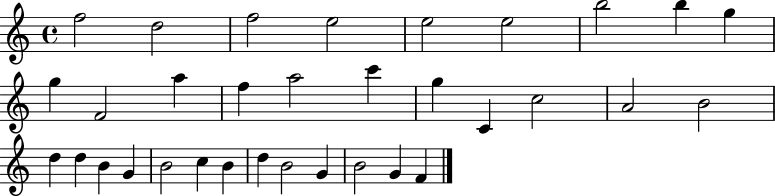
F5/h D5/h F5/h E5/h E5/h E5/h B5/h B5/q G5/q G5/q F4/h A5/q F5/q A5/h C6/q G5/q C4/q C5/h A4/h B4/h D5/q D5/q B4/q G4/q B4/h C5/q B4/q D5/q B4/h G4/q B4/h G4/q F4/q